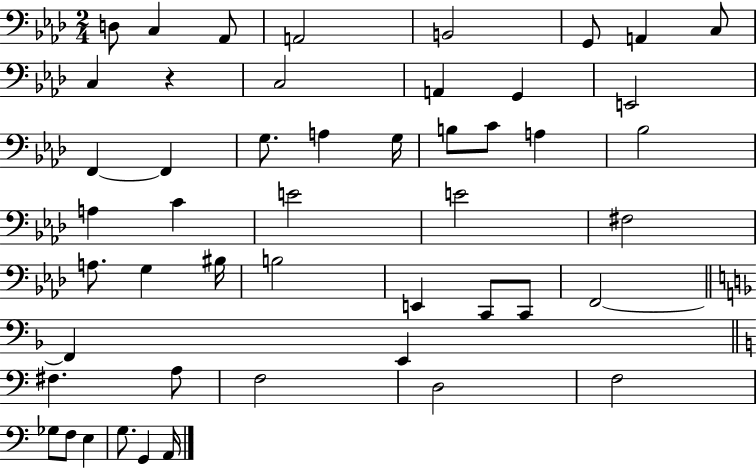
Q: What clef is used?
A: bass